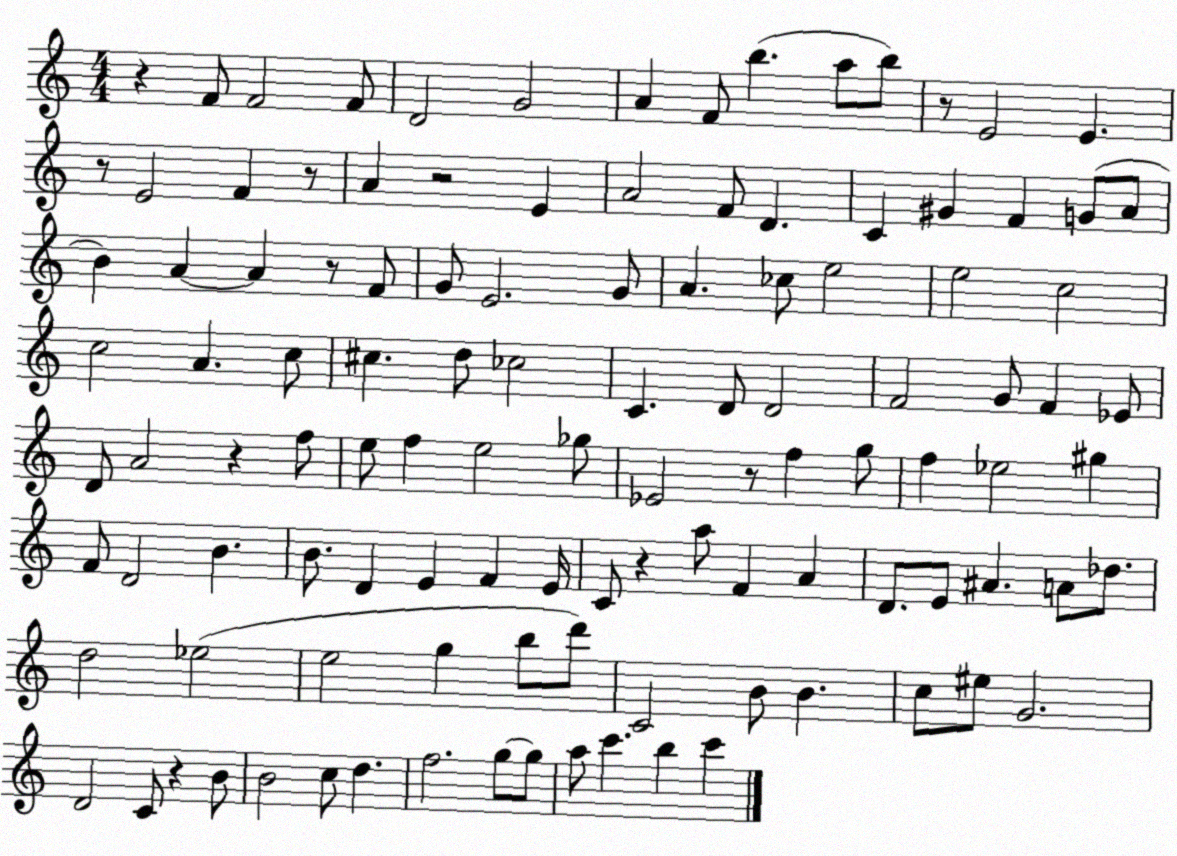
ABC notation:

X:1
T:
M:4/4
L:1/8
K:C
z2 F F4 F | D4 G4 | A2 F (b3 a b) | z E4 E3 |
z E4 F2 z | A2 z4 E2 | A4 F D3 | C2 ^G2 F2 (=G A |
B2) A2- A2 z F | G E6 G | A3 _c e4 | e4 c4 |
c4 A3 c | ^c3 d _c4 | C3 D D4 | F4 G F2 _E |
D A4 z2 f | e f2 e4 _g | _E4 z f2 g | f2 _e4 ^g2 |
F D4 B3 | B3/2 D2 E2 F2 E/2 | C z2 a F2 A2 | D3/2 E ^A3 =A _d3/2 |
d4 (_e4 | e4 g2 b d') | C4 B B3 | c ^e G6 |
D4 C z2 B | B4 c d3 | f6 g- g | a c'3 b2 c'2 |]